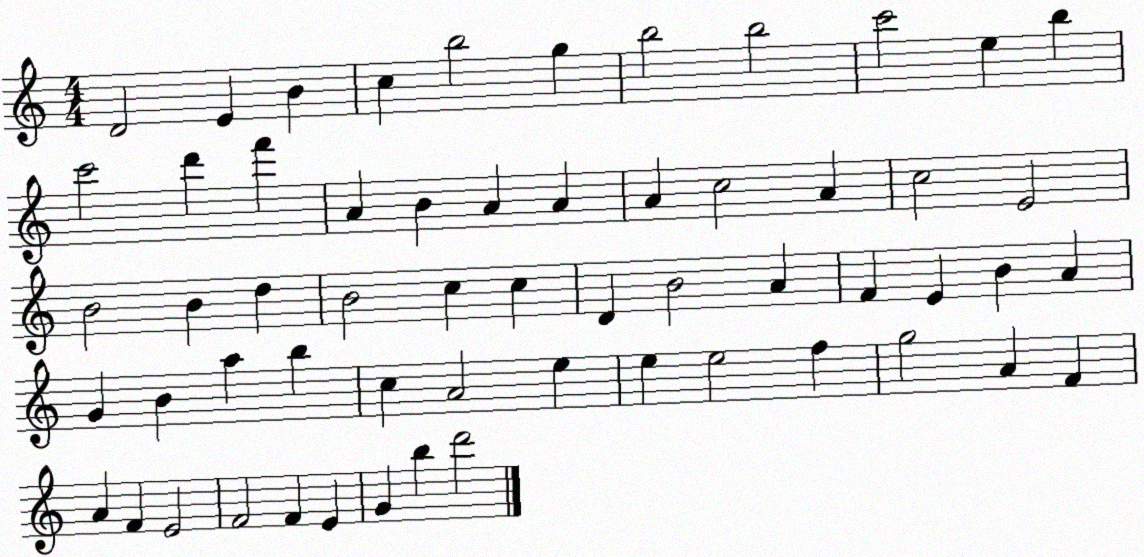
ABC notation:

X:1
T:
M:4/4
L:1/8
K:C
D4 E2 B2 | c2 b4 g2 | b4 b4 | c'4 e2 b2 |
c'4 d'2 f'2 | A2 B2 A2 A2 | A2 c4 A2 | c4 E4 |
B4 B2 d2 | B4 c2 c2 | D2 B4 A2 | F2 E2 B2 A2 |
G2 B2 a2 b2 | c2 A4 e2 | e2 e4 f2 | g4 A2 F2 |
A2 F2 E4 | F4 F2 E2 | G2 b2 d'4 |]